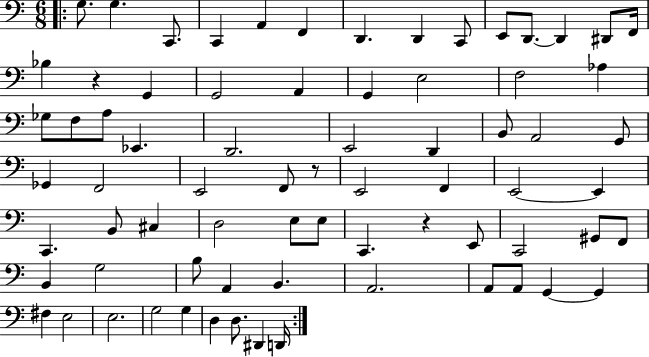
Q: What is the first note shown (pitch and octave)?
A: G3